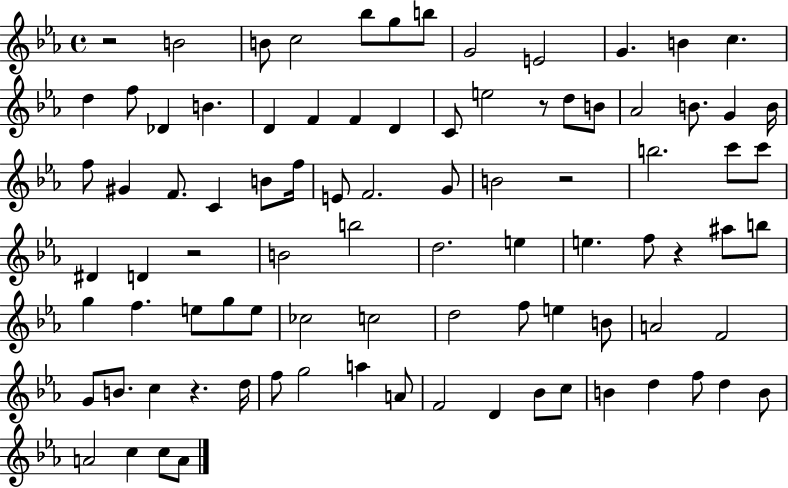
X:1
T:
M:C
L:1/8
K:Eb
z4 =B4 | =B c4 _b g =b | G4 =E4 | G3 =B2 c3 |
d2 f _D2 =B3 | D2 F2 F2 D2 | C =e4 z d =B | A4 =B3/2 G2 =B/2 |
f ^G2 F3/2 C2 =B f/2 | =E F6 G | =B4 z4 | =b6 c' c' |
^D2 =D2 z4 | =B4 =b4 | d6 =e2 | =e3 f z2 ^a =b |
g2 f3 =e g =e | _c4 =c4 | d4 f =e2 =B | =A4 F4 |
G =B3/2 c2 z3 d/2 | f g4 =a2 =A | F4 D2 B c | =B2 d2 f d2 =B |
=A4 c2 c =A |]